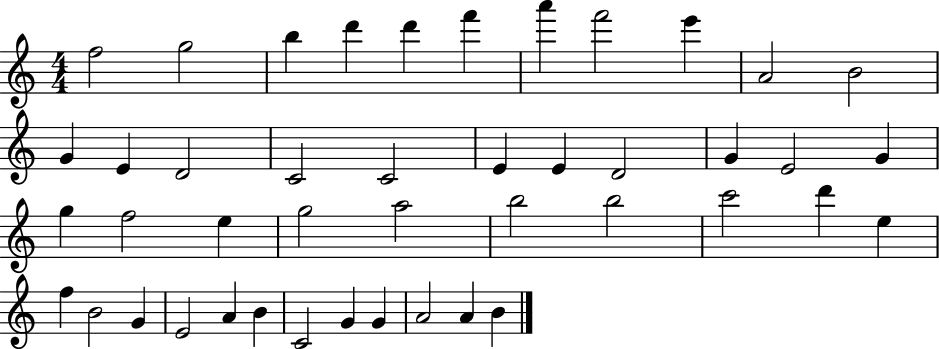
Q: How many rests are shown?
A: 0